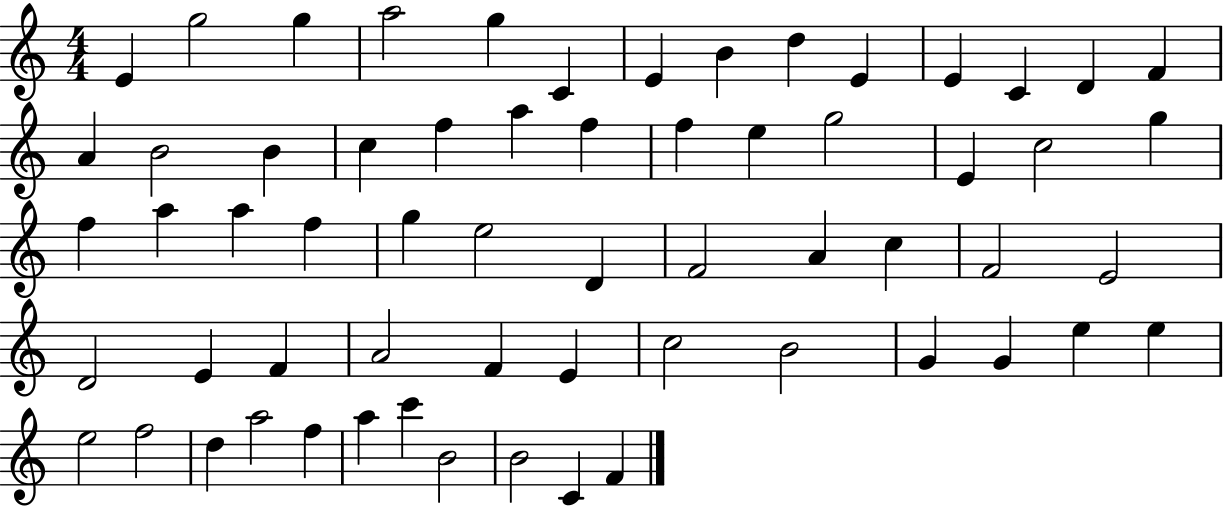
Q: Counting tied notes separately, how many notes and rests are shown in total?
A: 62